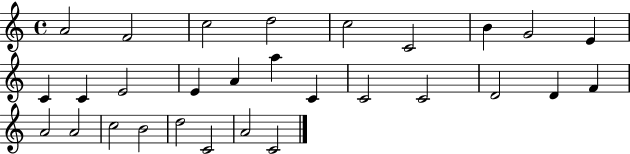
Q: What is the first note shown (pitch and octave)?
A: A4